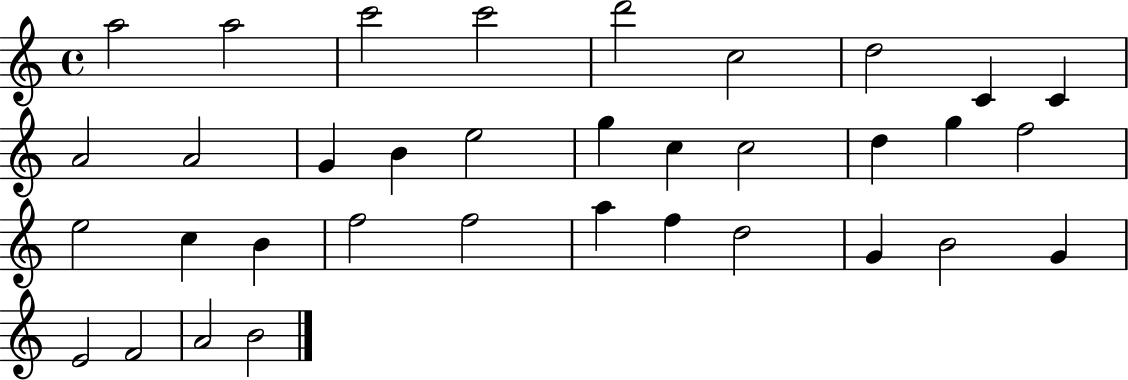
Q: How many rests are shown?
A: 0